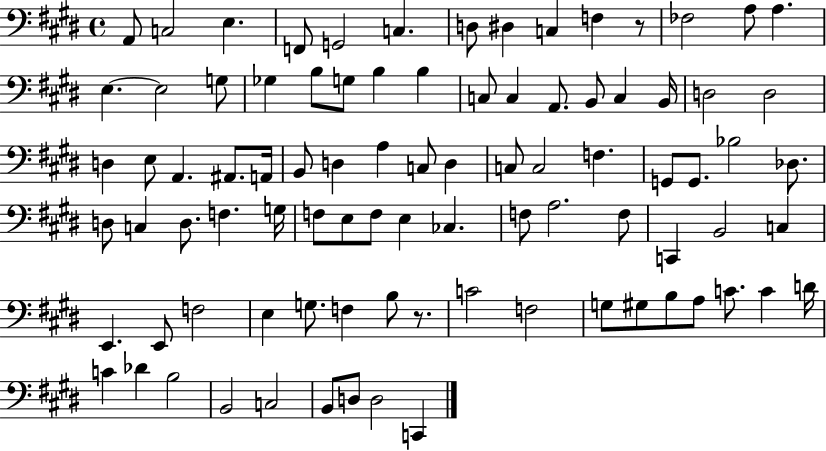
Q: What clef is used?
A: bass